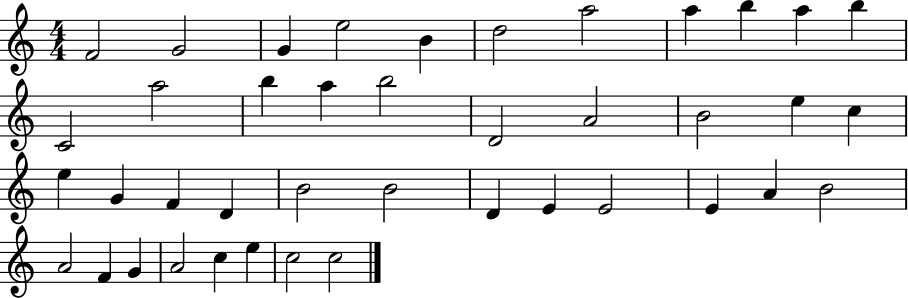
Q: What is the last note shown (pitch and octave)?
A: C5